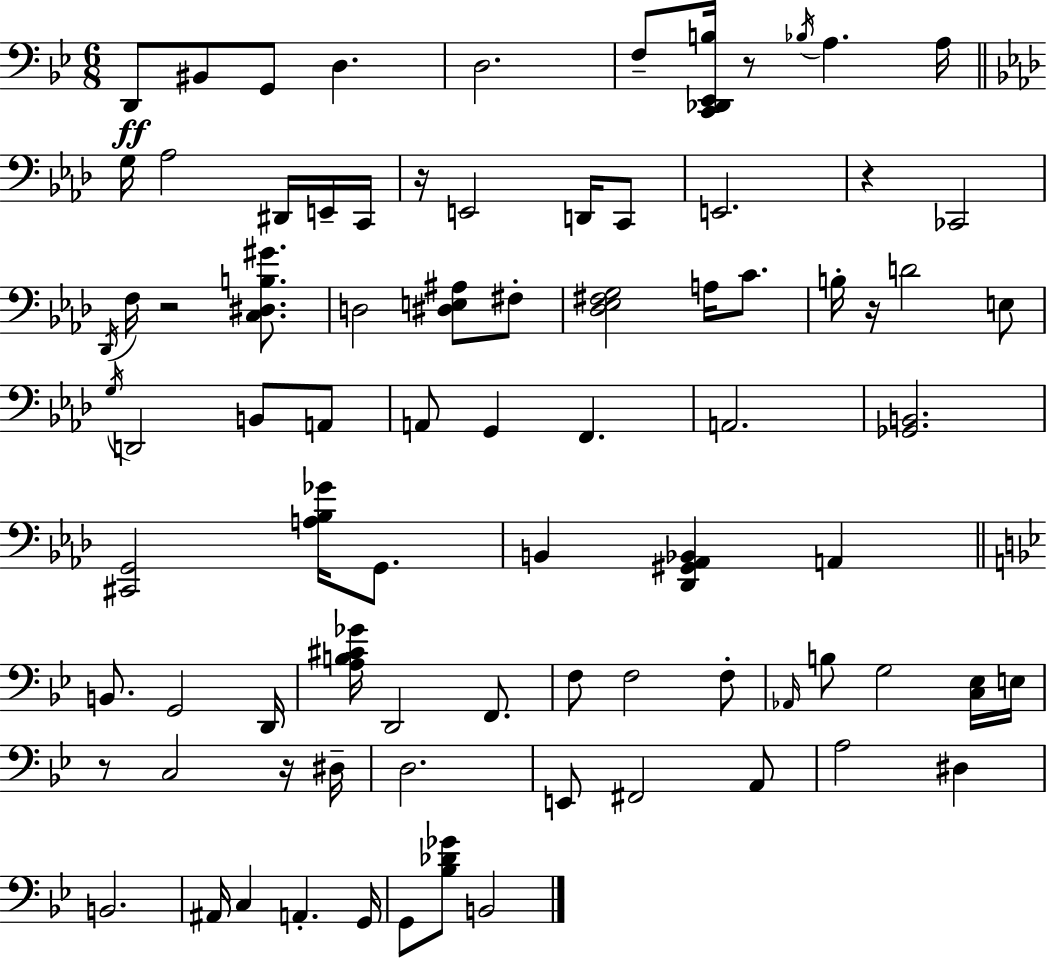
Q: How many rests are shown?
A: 7